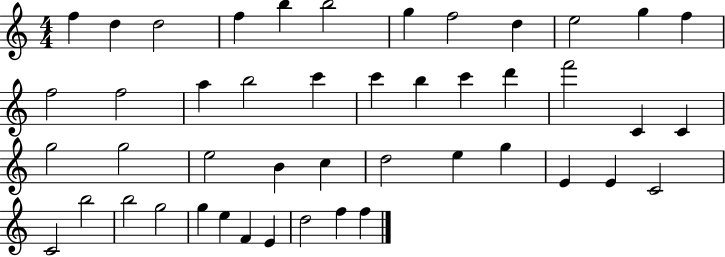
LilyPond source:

{
  \clef treble
  \numericTimeSignature
  \time 4/4
  \key c \major
  f''4 d''4 d''2 | f''4 b''4 b''2 | g''4 f''2 d''4 | e''2 g''4 f''4 | \break f''2 f''2 | a''4 b''2 c'''4 | c'''4 b''4 c'''4 d'''4 | f'''2 c'4 c'4 | \break g''2 g''2 | e''2 b'4 c''4 | d''2 e''4 g''4 | e'4 e'4 c'2 | \break c'2 b''2 | b''2 g''2 | g''4 e''4 f'4 e'4 | d''2 f''4 f''4 | \break \bar "|."
}